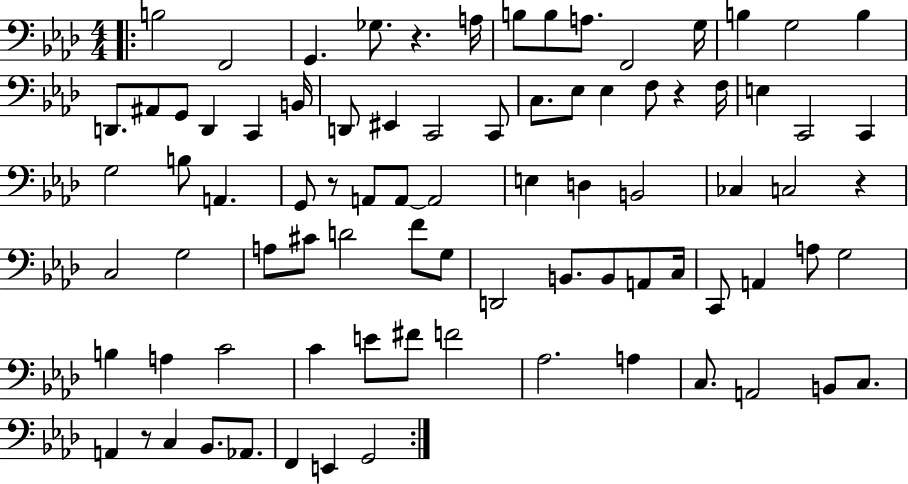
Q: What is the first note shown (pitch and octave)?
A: B3